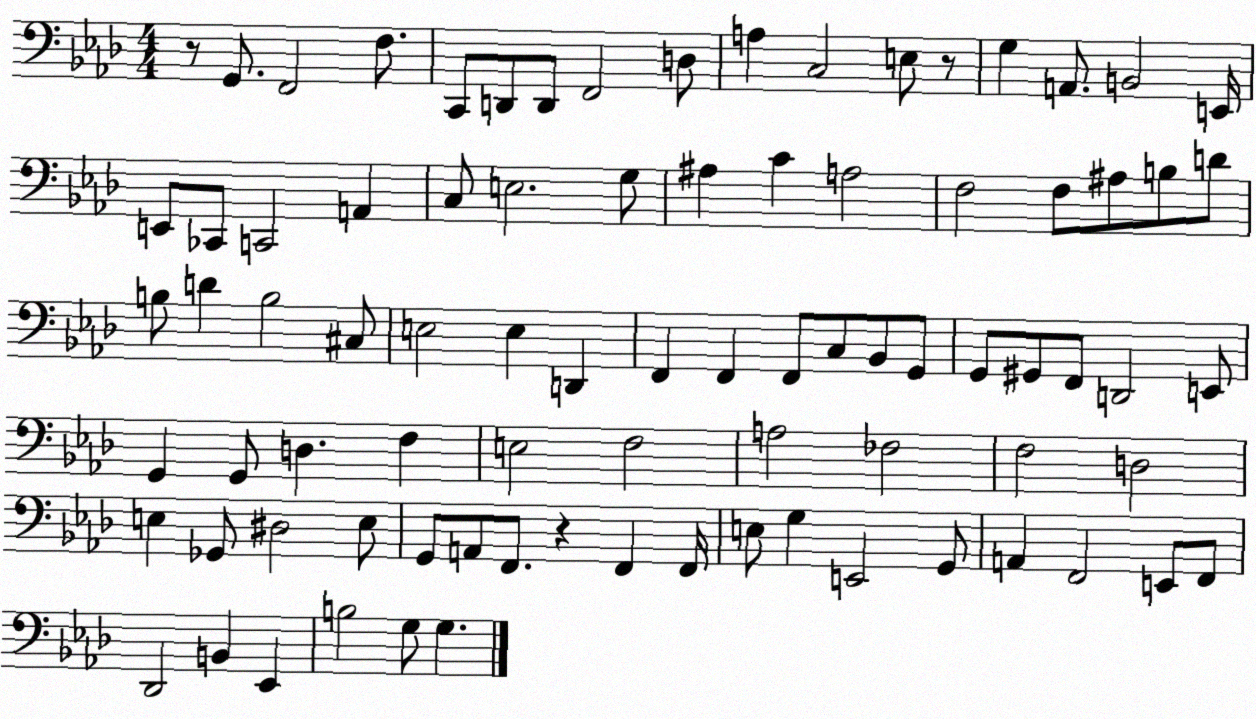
X:1
T:
M:4/4
L:1/8
K:Ab clef=bass
z G,,3/2 F,,4 F,3/2 | C,, =D,, =D,, F,,4 =D, | =A,2 C,4 =E, z | G,2 =A,,3/2 =B,,4 =E,,/2 |
=E,, _C,, =C,,4 =A,,2 | C, =E,6 G, | ^A,2 C2 =A,4 | F,4 F, ^A, =B, =D |
=B, =D2 =B,4 ^C, | =E,4 =E,2 =D,,2 | F,,2 F,,2 F,, C, B,, G,, | G,, ^G,, F,, =D,,4 =E,, |
G,,2 G,, =D,3 F,2 | =E,4 F,4 | =A,4 _F,4 | F,4 =D,4 |
=E,2 _G,, ^D,4 =E, | G,, =A,, F,,3/2 z2 F,,2 F,,/2 | =E, G,2 =E,,4 G,, | =A,,2 F,,4 =E,, F,, |
D,,4 =B,,2 E,,2 | =B,4 G, G,3 |]